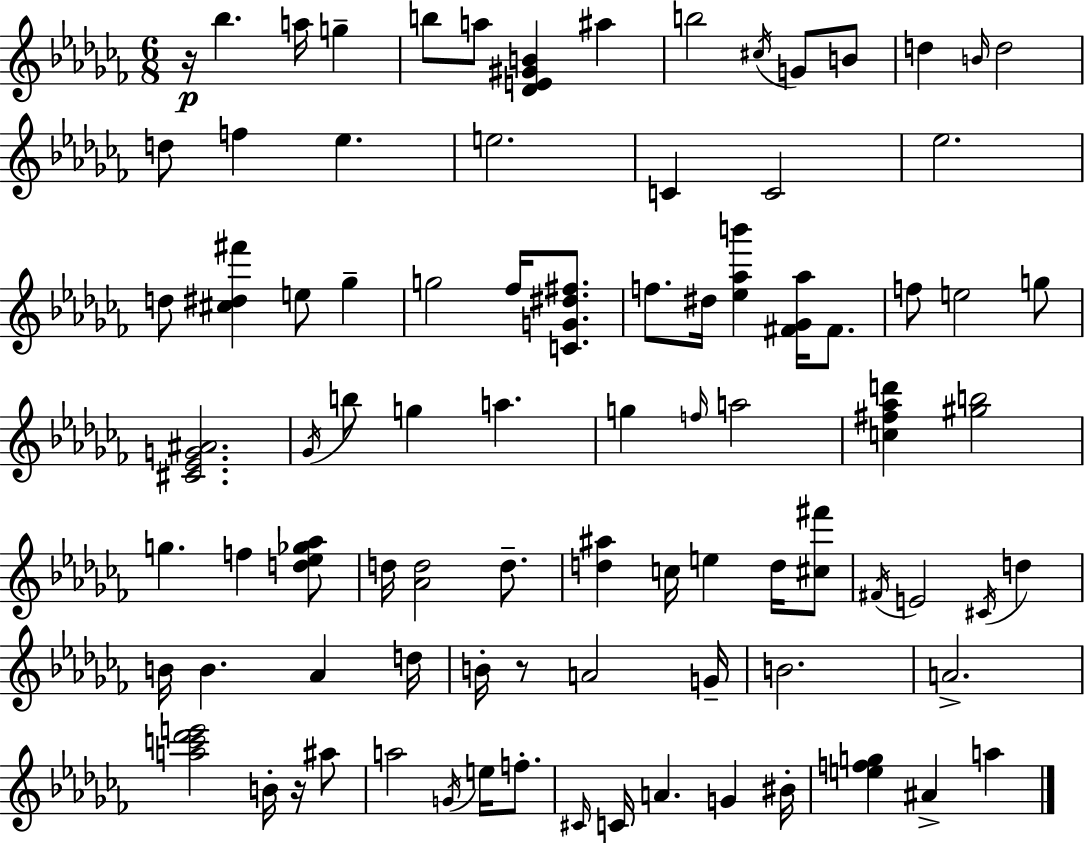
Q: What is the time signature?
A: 6/8